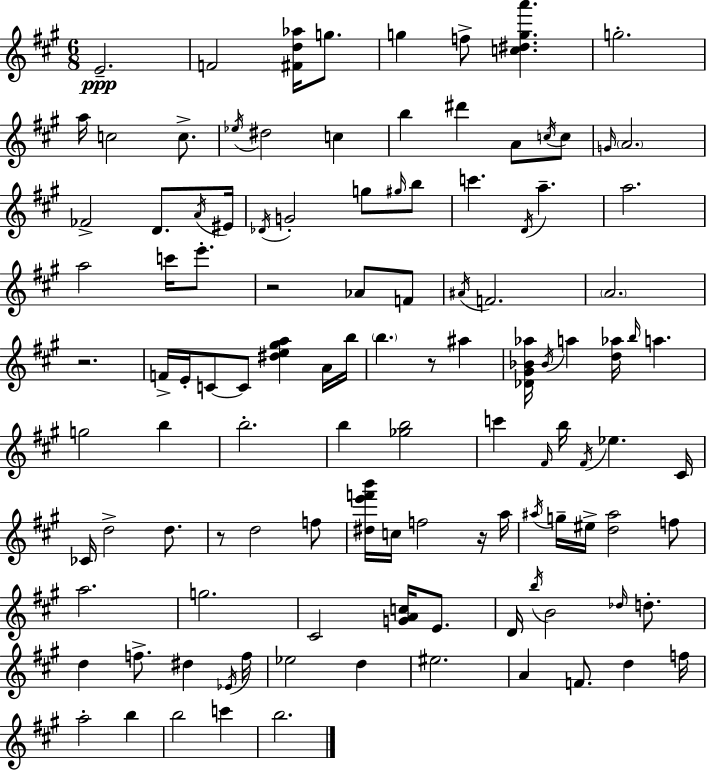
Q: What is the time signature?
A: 6/8